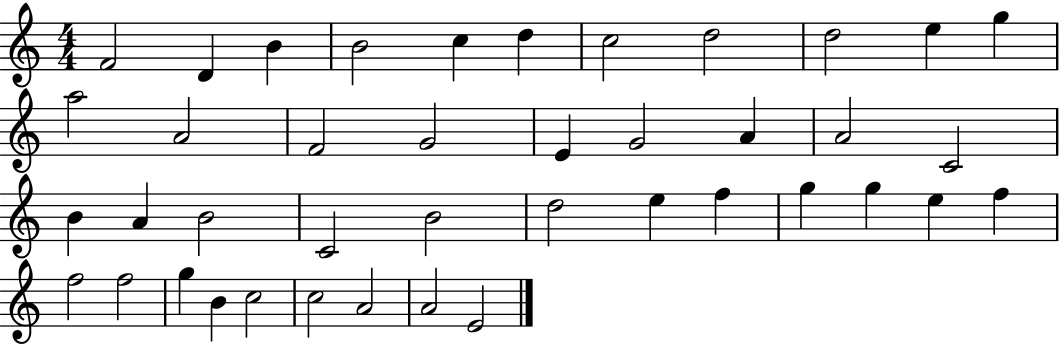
X:1
T:
M:4/4
L:1/8
K:C
F4 D2 B2 | B4 c2 d2 | c4 d4 | d4 e2 g2 |
a4 A4 | F4 G4 | E2 G4 A2 | A4 C4 |
B2 A2 B4 | C4 B4 | d4 e2 f2 | g2 g2 e2 f2 |
f4 f4 | g2 B2 c4 | c4 A4 | A4 E4 |]